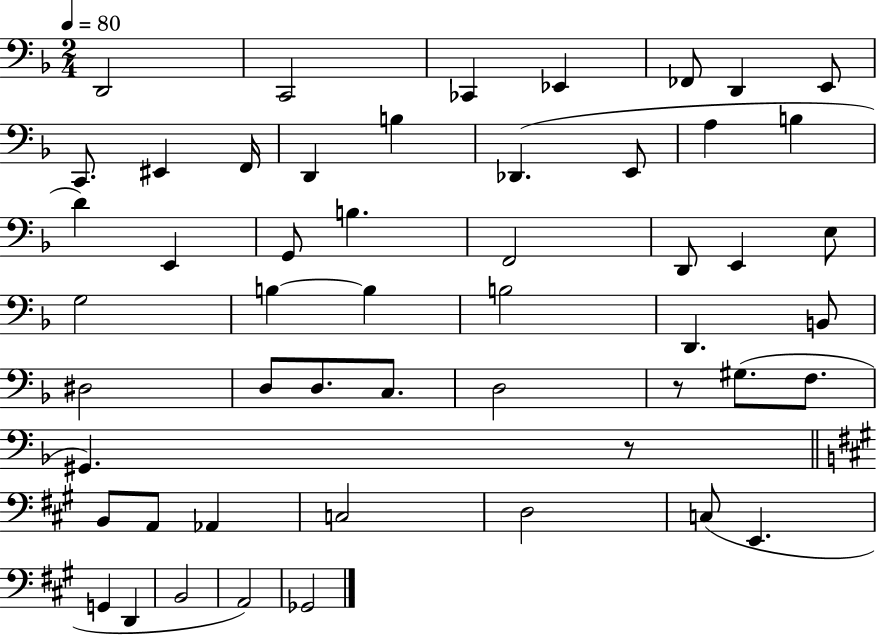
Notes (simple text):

D2/h C2/h Cb2/q Eb2/q Fb2/e D2/q E2/e C2/e. E#2/q F2/s D2/q B3/q Db2/q. E2/e A3/q B3/q D4/q E2/q G2/e B3/q. F2/h D2/e E2/q E3/e G3/h B3/q B3/q B3/h D2/q. B2/e D#3/h D3/e D3/e. C3/e. D3/h R/e G#3/e. F3/e. G#2/q. R/e B2/e A2/e Ab2/q C3/h D3/h C3/e E2/q. G2/q D2/q B2/h A2/h Gb2/h